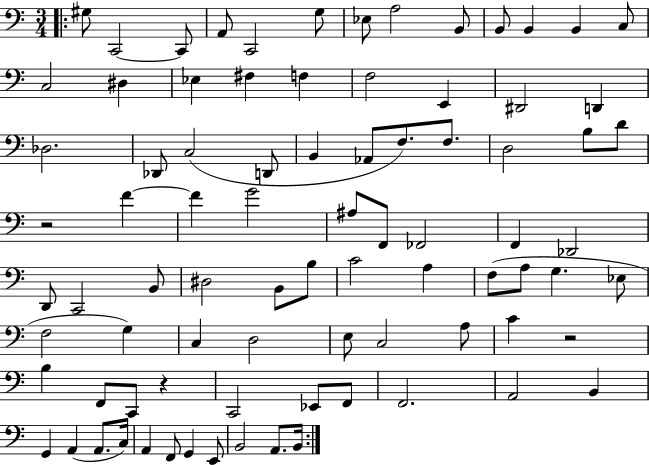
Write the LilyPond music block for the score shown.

{
  \clef bass
  \numericTimeSignature
  \time 3/4
  \key c \major
  \repeat volta 2 { \bar ".|:" gis8 c,2~ c,8 | a,8 c,2 g8 | ees8 a2 b,8 | b,8 b,4 b,4 c8 | \break c2 dis4 | ees4 fis4 f4 | f2 e,4 | dis,2 d,4 | \break des2. | des,8 c2( d,8 | b,4 aes,8 f8.) f8. | d2 b8 d'8 | \break r2 f'4~ | f'4 g'2 | ais8 f,8 fes,2 | f,4 des,2 | \break d,8 c,2 b,8 | dis2 b,8 b8 | c'2 a4 | f8( a8 g4. ees8 | \break f2 g4) | c4 d2 | e8 c2 a8 | c'4 r2 | \break b4 f,8 c,8 r4 | c,2 ees,8 f,8 | f,2. | a,2 b,4 | \break g,4 a,4( a,8. c16) | a,4 f,8 g,4 e,8 | b,2 a,8. b,16 | }
}